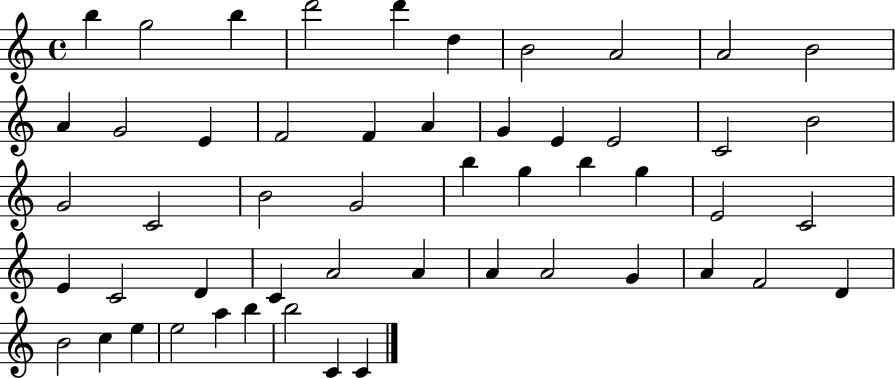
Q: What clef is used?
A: treble